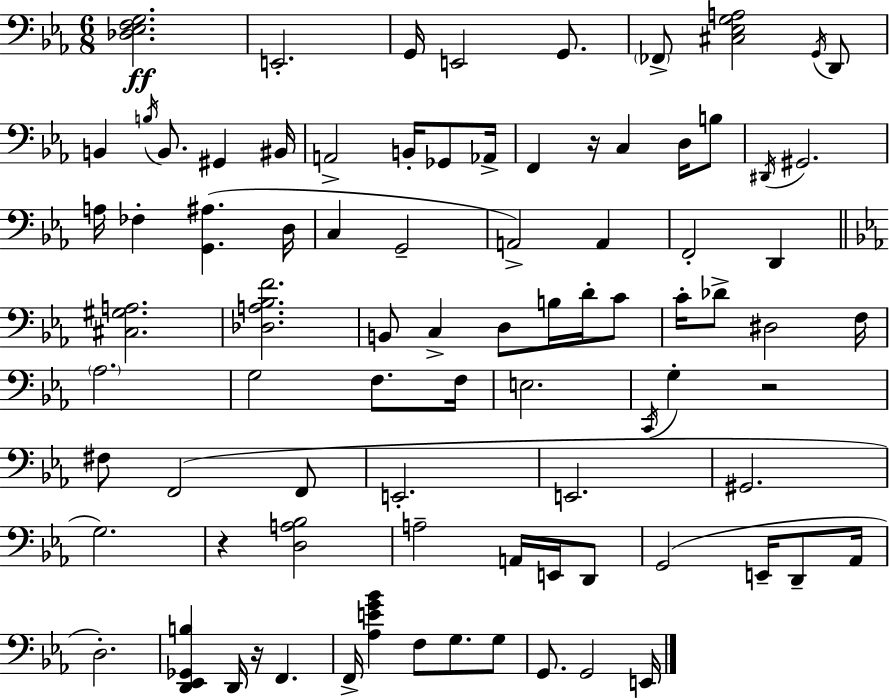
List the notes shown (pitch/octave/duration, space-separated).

[Db3,Eb3,F3,G3]/h. E2/h. G2/s E2/h G2/e. Fb2/e [C#3,Eb3,G3,A3]/h {G2/s} D2/e B2/q {B3/s} B2/e. G#2/q B#2/s A2/h B2/s Gb2/e Ab2/s F2/q R/s C3/q D3/s B3/e {D#2/s} G#2/h. A3/s Fb3/q [G2,A#3]/q. D3/s C3/q G2/h A2/h A2/q F2/h D2/q [C#3,G#3,A3]/h. [Db3,A3,Bb3,F4]/h. B2/e C3/q D3/e B3/s D4/s C4/e C4/s Db4/e D#3/h F3/s Ab3/h. G3/h F3/e. F3/s E3/h. {C2/s} G3/q R/h F#3/e F2/h F2/e E2/h. E2/h. G#2/h. G3/h. R/q [D3,A3,Bb3]/h A3/h A2/s E2/s D2/e G2/h E2/s D2/e Ab2/s D3/h. [D2,Eb2,Gb2,B3]/q D2/s R/s F2/q. F2/s [Ab3,E4,G4,Bb4]/q F3/e G3/e. G3/e G2/e. G2/h E2/s